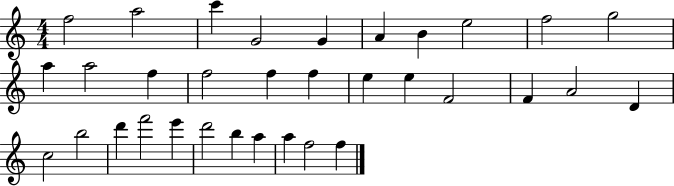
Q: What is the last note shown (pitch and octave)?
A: F5